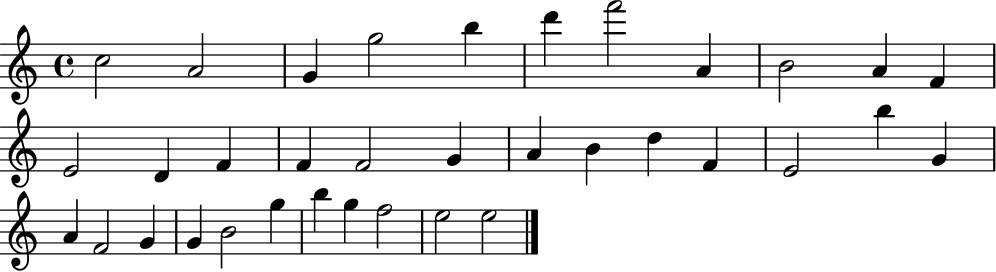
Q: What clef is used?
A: treble